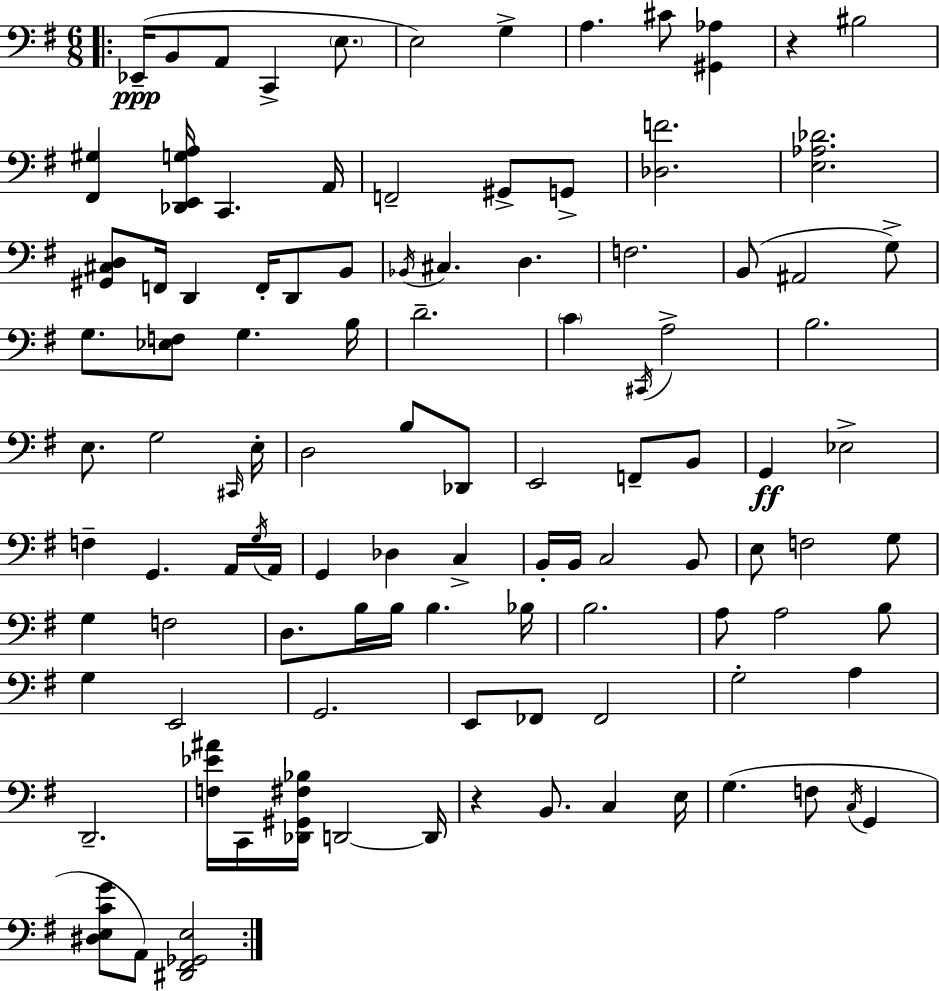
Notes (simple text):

Eb2/s B2/e A2/e C2/q E3/e. E3/h G3/q A3/q. C#4/e [G#2,Ab3]/q R/q B#3/h [F#2,G#3]/q [Db2,E2,G3,A3]/s C2/q. A2/s F2/h G#2/e G2/e [Db3,F4]/h. [E3,Ab3,Db4]/h. [G#2,C#3,D3]/e F2/s D2/q F2/s D2/e B2/e {Bb2/s} C#3/q. D3/q. F3/h. B2/e A#2/h G3/e G3/e. [Eb3,F3]/e G3/q. B3/s D4/h. C4/q {C#2/s} A3/h B3/h. E3/e. G3/h {C#2/s} E3/s D3/h B3/e Db2/e E2/h F2/e B2/e G2/q Eb3/h F3/q G2/q. A2/s {G3/s} A2/s G2/q Db3/q C3/q B2/s B2/s C3/h B2/e E3/e F3/h G3/e G3/q F3/h D3/e. B3/s B3/s B3/q. Bb3/s B3/h. A3/e A3/h B3/e G3/q E2/h G2/h. E2/e Fb2/e Fb2/h G3/h A3/q D2/h. [F3,Eb4,A#4]/s C2/s [Db2,G#2,F#3,Bb3]/s D2/h D2/s R/q B2/e. C3/q E3/s G3/q. F3/e {C3/s} G2/q [D#3,E3,C4,G4]/e A2/e [D#2,F#2,Gb2,E3]/h